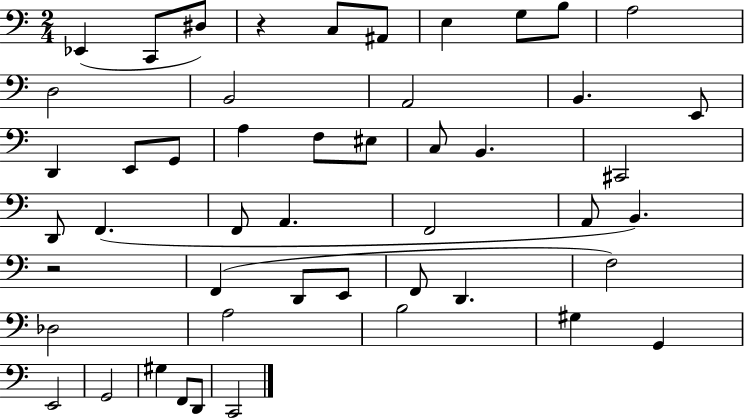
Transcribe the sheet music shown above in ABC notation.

X:1
T:
M:2/4
L:1/8
K:C clef=bass
(_E,,2 C,, ^D,) | z2 C, ^A,, | E,2 G, B, | A,4 |
D,4 | B,,4 | A,,4 | B,,3 E,, |
D,,2 E,, G,, | A,2 F, ^E, | C, B,,3 | ^C,,4 |
D,, (F,,3 | F,, A,,3 | F,,4 | A,, B,,3) |
z4 | (F,,2 D,, E,, | F,, D,,3 | F,4) |
_D,4 | A,4 | B,4 | ^G,2 =G,,2 |
E,,4 | G,,4 | ^G,2 F,, D,, | C,,4 |]